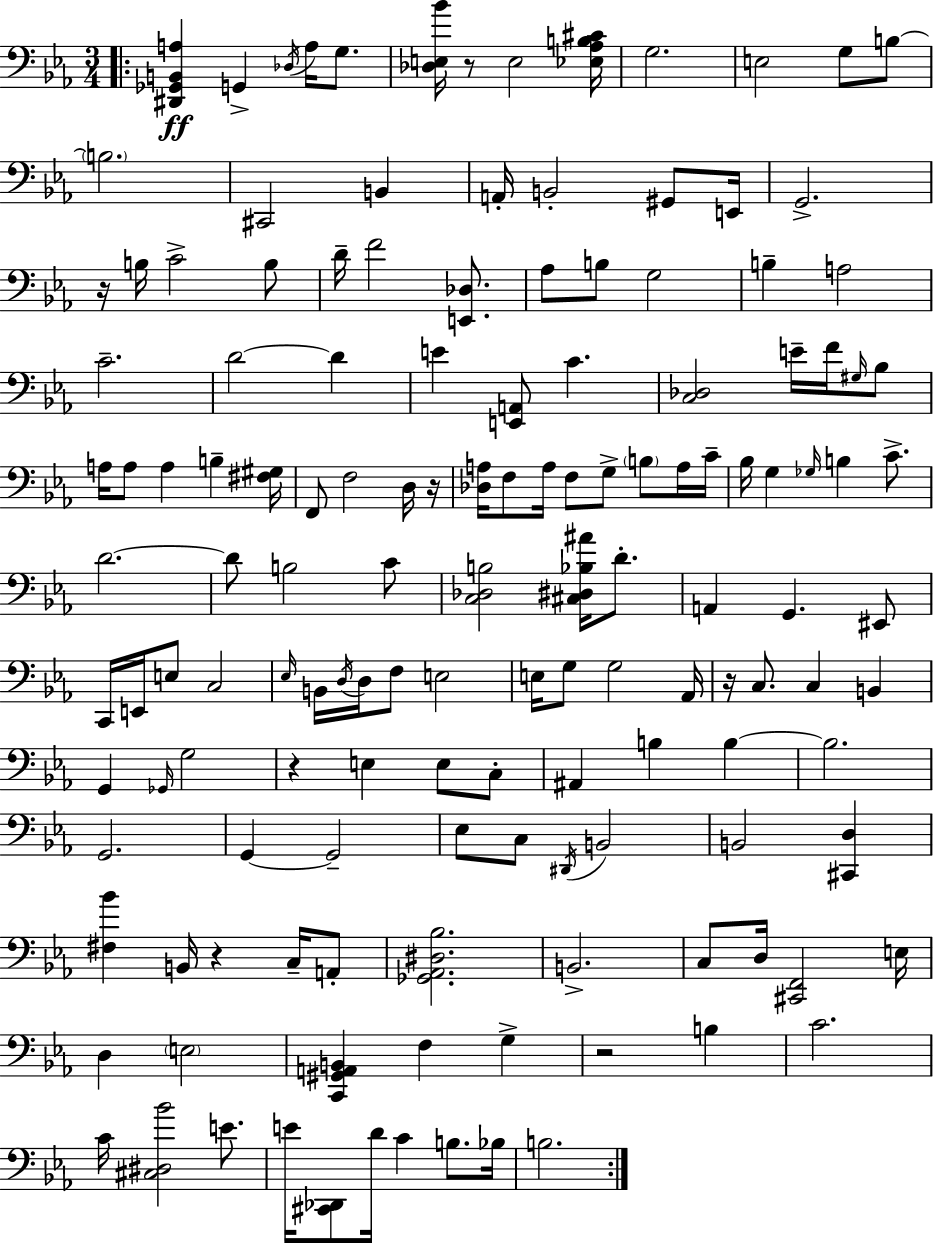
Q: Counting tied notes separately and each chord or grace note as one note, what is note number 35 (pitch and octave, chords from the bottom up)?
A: E4